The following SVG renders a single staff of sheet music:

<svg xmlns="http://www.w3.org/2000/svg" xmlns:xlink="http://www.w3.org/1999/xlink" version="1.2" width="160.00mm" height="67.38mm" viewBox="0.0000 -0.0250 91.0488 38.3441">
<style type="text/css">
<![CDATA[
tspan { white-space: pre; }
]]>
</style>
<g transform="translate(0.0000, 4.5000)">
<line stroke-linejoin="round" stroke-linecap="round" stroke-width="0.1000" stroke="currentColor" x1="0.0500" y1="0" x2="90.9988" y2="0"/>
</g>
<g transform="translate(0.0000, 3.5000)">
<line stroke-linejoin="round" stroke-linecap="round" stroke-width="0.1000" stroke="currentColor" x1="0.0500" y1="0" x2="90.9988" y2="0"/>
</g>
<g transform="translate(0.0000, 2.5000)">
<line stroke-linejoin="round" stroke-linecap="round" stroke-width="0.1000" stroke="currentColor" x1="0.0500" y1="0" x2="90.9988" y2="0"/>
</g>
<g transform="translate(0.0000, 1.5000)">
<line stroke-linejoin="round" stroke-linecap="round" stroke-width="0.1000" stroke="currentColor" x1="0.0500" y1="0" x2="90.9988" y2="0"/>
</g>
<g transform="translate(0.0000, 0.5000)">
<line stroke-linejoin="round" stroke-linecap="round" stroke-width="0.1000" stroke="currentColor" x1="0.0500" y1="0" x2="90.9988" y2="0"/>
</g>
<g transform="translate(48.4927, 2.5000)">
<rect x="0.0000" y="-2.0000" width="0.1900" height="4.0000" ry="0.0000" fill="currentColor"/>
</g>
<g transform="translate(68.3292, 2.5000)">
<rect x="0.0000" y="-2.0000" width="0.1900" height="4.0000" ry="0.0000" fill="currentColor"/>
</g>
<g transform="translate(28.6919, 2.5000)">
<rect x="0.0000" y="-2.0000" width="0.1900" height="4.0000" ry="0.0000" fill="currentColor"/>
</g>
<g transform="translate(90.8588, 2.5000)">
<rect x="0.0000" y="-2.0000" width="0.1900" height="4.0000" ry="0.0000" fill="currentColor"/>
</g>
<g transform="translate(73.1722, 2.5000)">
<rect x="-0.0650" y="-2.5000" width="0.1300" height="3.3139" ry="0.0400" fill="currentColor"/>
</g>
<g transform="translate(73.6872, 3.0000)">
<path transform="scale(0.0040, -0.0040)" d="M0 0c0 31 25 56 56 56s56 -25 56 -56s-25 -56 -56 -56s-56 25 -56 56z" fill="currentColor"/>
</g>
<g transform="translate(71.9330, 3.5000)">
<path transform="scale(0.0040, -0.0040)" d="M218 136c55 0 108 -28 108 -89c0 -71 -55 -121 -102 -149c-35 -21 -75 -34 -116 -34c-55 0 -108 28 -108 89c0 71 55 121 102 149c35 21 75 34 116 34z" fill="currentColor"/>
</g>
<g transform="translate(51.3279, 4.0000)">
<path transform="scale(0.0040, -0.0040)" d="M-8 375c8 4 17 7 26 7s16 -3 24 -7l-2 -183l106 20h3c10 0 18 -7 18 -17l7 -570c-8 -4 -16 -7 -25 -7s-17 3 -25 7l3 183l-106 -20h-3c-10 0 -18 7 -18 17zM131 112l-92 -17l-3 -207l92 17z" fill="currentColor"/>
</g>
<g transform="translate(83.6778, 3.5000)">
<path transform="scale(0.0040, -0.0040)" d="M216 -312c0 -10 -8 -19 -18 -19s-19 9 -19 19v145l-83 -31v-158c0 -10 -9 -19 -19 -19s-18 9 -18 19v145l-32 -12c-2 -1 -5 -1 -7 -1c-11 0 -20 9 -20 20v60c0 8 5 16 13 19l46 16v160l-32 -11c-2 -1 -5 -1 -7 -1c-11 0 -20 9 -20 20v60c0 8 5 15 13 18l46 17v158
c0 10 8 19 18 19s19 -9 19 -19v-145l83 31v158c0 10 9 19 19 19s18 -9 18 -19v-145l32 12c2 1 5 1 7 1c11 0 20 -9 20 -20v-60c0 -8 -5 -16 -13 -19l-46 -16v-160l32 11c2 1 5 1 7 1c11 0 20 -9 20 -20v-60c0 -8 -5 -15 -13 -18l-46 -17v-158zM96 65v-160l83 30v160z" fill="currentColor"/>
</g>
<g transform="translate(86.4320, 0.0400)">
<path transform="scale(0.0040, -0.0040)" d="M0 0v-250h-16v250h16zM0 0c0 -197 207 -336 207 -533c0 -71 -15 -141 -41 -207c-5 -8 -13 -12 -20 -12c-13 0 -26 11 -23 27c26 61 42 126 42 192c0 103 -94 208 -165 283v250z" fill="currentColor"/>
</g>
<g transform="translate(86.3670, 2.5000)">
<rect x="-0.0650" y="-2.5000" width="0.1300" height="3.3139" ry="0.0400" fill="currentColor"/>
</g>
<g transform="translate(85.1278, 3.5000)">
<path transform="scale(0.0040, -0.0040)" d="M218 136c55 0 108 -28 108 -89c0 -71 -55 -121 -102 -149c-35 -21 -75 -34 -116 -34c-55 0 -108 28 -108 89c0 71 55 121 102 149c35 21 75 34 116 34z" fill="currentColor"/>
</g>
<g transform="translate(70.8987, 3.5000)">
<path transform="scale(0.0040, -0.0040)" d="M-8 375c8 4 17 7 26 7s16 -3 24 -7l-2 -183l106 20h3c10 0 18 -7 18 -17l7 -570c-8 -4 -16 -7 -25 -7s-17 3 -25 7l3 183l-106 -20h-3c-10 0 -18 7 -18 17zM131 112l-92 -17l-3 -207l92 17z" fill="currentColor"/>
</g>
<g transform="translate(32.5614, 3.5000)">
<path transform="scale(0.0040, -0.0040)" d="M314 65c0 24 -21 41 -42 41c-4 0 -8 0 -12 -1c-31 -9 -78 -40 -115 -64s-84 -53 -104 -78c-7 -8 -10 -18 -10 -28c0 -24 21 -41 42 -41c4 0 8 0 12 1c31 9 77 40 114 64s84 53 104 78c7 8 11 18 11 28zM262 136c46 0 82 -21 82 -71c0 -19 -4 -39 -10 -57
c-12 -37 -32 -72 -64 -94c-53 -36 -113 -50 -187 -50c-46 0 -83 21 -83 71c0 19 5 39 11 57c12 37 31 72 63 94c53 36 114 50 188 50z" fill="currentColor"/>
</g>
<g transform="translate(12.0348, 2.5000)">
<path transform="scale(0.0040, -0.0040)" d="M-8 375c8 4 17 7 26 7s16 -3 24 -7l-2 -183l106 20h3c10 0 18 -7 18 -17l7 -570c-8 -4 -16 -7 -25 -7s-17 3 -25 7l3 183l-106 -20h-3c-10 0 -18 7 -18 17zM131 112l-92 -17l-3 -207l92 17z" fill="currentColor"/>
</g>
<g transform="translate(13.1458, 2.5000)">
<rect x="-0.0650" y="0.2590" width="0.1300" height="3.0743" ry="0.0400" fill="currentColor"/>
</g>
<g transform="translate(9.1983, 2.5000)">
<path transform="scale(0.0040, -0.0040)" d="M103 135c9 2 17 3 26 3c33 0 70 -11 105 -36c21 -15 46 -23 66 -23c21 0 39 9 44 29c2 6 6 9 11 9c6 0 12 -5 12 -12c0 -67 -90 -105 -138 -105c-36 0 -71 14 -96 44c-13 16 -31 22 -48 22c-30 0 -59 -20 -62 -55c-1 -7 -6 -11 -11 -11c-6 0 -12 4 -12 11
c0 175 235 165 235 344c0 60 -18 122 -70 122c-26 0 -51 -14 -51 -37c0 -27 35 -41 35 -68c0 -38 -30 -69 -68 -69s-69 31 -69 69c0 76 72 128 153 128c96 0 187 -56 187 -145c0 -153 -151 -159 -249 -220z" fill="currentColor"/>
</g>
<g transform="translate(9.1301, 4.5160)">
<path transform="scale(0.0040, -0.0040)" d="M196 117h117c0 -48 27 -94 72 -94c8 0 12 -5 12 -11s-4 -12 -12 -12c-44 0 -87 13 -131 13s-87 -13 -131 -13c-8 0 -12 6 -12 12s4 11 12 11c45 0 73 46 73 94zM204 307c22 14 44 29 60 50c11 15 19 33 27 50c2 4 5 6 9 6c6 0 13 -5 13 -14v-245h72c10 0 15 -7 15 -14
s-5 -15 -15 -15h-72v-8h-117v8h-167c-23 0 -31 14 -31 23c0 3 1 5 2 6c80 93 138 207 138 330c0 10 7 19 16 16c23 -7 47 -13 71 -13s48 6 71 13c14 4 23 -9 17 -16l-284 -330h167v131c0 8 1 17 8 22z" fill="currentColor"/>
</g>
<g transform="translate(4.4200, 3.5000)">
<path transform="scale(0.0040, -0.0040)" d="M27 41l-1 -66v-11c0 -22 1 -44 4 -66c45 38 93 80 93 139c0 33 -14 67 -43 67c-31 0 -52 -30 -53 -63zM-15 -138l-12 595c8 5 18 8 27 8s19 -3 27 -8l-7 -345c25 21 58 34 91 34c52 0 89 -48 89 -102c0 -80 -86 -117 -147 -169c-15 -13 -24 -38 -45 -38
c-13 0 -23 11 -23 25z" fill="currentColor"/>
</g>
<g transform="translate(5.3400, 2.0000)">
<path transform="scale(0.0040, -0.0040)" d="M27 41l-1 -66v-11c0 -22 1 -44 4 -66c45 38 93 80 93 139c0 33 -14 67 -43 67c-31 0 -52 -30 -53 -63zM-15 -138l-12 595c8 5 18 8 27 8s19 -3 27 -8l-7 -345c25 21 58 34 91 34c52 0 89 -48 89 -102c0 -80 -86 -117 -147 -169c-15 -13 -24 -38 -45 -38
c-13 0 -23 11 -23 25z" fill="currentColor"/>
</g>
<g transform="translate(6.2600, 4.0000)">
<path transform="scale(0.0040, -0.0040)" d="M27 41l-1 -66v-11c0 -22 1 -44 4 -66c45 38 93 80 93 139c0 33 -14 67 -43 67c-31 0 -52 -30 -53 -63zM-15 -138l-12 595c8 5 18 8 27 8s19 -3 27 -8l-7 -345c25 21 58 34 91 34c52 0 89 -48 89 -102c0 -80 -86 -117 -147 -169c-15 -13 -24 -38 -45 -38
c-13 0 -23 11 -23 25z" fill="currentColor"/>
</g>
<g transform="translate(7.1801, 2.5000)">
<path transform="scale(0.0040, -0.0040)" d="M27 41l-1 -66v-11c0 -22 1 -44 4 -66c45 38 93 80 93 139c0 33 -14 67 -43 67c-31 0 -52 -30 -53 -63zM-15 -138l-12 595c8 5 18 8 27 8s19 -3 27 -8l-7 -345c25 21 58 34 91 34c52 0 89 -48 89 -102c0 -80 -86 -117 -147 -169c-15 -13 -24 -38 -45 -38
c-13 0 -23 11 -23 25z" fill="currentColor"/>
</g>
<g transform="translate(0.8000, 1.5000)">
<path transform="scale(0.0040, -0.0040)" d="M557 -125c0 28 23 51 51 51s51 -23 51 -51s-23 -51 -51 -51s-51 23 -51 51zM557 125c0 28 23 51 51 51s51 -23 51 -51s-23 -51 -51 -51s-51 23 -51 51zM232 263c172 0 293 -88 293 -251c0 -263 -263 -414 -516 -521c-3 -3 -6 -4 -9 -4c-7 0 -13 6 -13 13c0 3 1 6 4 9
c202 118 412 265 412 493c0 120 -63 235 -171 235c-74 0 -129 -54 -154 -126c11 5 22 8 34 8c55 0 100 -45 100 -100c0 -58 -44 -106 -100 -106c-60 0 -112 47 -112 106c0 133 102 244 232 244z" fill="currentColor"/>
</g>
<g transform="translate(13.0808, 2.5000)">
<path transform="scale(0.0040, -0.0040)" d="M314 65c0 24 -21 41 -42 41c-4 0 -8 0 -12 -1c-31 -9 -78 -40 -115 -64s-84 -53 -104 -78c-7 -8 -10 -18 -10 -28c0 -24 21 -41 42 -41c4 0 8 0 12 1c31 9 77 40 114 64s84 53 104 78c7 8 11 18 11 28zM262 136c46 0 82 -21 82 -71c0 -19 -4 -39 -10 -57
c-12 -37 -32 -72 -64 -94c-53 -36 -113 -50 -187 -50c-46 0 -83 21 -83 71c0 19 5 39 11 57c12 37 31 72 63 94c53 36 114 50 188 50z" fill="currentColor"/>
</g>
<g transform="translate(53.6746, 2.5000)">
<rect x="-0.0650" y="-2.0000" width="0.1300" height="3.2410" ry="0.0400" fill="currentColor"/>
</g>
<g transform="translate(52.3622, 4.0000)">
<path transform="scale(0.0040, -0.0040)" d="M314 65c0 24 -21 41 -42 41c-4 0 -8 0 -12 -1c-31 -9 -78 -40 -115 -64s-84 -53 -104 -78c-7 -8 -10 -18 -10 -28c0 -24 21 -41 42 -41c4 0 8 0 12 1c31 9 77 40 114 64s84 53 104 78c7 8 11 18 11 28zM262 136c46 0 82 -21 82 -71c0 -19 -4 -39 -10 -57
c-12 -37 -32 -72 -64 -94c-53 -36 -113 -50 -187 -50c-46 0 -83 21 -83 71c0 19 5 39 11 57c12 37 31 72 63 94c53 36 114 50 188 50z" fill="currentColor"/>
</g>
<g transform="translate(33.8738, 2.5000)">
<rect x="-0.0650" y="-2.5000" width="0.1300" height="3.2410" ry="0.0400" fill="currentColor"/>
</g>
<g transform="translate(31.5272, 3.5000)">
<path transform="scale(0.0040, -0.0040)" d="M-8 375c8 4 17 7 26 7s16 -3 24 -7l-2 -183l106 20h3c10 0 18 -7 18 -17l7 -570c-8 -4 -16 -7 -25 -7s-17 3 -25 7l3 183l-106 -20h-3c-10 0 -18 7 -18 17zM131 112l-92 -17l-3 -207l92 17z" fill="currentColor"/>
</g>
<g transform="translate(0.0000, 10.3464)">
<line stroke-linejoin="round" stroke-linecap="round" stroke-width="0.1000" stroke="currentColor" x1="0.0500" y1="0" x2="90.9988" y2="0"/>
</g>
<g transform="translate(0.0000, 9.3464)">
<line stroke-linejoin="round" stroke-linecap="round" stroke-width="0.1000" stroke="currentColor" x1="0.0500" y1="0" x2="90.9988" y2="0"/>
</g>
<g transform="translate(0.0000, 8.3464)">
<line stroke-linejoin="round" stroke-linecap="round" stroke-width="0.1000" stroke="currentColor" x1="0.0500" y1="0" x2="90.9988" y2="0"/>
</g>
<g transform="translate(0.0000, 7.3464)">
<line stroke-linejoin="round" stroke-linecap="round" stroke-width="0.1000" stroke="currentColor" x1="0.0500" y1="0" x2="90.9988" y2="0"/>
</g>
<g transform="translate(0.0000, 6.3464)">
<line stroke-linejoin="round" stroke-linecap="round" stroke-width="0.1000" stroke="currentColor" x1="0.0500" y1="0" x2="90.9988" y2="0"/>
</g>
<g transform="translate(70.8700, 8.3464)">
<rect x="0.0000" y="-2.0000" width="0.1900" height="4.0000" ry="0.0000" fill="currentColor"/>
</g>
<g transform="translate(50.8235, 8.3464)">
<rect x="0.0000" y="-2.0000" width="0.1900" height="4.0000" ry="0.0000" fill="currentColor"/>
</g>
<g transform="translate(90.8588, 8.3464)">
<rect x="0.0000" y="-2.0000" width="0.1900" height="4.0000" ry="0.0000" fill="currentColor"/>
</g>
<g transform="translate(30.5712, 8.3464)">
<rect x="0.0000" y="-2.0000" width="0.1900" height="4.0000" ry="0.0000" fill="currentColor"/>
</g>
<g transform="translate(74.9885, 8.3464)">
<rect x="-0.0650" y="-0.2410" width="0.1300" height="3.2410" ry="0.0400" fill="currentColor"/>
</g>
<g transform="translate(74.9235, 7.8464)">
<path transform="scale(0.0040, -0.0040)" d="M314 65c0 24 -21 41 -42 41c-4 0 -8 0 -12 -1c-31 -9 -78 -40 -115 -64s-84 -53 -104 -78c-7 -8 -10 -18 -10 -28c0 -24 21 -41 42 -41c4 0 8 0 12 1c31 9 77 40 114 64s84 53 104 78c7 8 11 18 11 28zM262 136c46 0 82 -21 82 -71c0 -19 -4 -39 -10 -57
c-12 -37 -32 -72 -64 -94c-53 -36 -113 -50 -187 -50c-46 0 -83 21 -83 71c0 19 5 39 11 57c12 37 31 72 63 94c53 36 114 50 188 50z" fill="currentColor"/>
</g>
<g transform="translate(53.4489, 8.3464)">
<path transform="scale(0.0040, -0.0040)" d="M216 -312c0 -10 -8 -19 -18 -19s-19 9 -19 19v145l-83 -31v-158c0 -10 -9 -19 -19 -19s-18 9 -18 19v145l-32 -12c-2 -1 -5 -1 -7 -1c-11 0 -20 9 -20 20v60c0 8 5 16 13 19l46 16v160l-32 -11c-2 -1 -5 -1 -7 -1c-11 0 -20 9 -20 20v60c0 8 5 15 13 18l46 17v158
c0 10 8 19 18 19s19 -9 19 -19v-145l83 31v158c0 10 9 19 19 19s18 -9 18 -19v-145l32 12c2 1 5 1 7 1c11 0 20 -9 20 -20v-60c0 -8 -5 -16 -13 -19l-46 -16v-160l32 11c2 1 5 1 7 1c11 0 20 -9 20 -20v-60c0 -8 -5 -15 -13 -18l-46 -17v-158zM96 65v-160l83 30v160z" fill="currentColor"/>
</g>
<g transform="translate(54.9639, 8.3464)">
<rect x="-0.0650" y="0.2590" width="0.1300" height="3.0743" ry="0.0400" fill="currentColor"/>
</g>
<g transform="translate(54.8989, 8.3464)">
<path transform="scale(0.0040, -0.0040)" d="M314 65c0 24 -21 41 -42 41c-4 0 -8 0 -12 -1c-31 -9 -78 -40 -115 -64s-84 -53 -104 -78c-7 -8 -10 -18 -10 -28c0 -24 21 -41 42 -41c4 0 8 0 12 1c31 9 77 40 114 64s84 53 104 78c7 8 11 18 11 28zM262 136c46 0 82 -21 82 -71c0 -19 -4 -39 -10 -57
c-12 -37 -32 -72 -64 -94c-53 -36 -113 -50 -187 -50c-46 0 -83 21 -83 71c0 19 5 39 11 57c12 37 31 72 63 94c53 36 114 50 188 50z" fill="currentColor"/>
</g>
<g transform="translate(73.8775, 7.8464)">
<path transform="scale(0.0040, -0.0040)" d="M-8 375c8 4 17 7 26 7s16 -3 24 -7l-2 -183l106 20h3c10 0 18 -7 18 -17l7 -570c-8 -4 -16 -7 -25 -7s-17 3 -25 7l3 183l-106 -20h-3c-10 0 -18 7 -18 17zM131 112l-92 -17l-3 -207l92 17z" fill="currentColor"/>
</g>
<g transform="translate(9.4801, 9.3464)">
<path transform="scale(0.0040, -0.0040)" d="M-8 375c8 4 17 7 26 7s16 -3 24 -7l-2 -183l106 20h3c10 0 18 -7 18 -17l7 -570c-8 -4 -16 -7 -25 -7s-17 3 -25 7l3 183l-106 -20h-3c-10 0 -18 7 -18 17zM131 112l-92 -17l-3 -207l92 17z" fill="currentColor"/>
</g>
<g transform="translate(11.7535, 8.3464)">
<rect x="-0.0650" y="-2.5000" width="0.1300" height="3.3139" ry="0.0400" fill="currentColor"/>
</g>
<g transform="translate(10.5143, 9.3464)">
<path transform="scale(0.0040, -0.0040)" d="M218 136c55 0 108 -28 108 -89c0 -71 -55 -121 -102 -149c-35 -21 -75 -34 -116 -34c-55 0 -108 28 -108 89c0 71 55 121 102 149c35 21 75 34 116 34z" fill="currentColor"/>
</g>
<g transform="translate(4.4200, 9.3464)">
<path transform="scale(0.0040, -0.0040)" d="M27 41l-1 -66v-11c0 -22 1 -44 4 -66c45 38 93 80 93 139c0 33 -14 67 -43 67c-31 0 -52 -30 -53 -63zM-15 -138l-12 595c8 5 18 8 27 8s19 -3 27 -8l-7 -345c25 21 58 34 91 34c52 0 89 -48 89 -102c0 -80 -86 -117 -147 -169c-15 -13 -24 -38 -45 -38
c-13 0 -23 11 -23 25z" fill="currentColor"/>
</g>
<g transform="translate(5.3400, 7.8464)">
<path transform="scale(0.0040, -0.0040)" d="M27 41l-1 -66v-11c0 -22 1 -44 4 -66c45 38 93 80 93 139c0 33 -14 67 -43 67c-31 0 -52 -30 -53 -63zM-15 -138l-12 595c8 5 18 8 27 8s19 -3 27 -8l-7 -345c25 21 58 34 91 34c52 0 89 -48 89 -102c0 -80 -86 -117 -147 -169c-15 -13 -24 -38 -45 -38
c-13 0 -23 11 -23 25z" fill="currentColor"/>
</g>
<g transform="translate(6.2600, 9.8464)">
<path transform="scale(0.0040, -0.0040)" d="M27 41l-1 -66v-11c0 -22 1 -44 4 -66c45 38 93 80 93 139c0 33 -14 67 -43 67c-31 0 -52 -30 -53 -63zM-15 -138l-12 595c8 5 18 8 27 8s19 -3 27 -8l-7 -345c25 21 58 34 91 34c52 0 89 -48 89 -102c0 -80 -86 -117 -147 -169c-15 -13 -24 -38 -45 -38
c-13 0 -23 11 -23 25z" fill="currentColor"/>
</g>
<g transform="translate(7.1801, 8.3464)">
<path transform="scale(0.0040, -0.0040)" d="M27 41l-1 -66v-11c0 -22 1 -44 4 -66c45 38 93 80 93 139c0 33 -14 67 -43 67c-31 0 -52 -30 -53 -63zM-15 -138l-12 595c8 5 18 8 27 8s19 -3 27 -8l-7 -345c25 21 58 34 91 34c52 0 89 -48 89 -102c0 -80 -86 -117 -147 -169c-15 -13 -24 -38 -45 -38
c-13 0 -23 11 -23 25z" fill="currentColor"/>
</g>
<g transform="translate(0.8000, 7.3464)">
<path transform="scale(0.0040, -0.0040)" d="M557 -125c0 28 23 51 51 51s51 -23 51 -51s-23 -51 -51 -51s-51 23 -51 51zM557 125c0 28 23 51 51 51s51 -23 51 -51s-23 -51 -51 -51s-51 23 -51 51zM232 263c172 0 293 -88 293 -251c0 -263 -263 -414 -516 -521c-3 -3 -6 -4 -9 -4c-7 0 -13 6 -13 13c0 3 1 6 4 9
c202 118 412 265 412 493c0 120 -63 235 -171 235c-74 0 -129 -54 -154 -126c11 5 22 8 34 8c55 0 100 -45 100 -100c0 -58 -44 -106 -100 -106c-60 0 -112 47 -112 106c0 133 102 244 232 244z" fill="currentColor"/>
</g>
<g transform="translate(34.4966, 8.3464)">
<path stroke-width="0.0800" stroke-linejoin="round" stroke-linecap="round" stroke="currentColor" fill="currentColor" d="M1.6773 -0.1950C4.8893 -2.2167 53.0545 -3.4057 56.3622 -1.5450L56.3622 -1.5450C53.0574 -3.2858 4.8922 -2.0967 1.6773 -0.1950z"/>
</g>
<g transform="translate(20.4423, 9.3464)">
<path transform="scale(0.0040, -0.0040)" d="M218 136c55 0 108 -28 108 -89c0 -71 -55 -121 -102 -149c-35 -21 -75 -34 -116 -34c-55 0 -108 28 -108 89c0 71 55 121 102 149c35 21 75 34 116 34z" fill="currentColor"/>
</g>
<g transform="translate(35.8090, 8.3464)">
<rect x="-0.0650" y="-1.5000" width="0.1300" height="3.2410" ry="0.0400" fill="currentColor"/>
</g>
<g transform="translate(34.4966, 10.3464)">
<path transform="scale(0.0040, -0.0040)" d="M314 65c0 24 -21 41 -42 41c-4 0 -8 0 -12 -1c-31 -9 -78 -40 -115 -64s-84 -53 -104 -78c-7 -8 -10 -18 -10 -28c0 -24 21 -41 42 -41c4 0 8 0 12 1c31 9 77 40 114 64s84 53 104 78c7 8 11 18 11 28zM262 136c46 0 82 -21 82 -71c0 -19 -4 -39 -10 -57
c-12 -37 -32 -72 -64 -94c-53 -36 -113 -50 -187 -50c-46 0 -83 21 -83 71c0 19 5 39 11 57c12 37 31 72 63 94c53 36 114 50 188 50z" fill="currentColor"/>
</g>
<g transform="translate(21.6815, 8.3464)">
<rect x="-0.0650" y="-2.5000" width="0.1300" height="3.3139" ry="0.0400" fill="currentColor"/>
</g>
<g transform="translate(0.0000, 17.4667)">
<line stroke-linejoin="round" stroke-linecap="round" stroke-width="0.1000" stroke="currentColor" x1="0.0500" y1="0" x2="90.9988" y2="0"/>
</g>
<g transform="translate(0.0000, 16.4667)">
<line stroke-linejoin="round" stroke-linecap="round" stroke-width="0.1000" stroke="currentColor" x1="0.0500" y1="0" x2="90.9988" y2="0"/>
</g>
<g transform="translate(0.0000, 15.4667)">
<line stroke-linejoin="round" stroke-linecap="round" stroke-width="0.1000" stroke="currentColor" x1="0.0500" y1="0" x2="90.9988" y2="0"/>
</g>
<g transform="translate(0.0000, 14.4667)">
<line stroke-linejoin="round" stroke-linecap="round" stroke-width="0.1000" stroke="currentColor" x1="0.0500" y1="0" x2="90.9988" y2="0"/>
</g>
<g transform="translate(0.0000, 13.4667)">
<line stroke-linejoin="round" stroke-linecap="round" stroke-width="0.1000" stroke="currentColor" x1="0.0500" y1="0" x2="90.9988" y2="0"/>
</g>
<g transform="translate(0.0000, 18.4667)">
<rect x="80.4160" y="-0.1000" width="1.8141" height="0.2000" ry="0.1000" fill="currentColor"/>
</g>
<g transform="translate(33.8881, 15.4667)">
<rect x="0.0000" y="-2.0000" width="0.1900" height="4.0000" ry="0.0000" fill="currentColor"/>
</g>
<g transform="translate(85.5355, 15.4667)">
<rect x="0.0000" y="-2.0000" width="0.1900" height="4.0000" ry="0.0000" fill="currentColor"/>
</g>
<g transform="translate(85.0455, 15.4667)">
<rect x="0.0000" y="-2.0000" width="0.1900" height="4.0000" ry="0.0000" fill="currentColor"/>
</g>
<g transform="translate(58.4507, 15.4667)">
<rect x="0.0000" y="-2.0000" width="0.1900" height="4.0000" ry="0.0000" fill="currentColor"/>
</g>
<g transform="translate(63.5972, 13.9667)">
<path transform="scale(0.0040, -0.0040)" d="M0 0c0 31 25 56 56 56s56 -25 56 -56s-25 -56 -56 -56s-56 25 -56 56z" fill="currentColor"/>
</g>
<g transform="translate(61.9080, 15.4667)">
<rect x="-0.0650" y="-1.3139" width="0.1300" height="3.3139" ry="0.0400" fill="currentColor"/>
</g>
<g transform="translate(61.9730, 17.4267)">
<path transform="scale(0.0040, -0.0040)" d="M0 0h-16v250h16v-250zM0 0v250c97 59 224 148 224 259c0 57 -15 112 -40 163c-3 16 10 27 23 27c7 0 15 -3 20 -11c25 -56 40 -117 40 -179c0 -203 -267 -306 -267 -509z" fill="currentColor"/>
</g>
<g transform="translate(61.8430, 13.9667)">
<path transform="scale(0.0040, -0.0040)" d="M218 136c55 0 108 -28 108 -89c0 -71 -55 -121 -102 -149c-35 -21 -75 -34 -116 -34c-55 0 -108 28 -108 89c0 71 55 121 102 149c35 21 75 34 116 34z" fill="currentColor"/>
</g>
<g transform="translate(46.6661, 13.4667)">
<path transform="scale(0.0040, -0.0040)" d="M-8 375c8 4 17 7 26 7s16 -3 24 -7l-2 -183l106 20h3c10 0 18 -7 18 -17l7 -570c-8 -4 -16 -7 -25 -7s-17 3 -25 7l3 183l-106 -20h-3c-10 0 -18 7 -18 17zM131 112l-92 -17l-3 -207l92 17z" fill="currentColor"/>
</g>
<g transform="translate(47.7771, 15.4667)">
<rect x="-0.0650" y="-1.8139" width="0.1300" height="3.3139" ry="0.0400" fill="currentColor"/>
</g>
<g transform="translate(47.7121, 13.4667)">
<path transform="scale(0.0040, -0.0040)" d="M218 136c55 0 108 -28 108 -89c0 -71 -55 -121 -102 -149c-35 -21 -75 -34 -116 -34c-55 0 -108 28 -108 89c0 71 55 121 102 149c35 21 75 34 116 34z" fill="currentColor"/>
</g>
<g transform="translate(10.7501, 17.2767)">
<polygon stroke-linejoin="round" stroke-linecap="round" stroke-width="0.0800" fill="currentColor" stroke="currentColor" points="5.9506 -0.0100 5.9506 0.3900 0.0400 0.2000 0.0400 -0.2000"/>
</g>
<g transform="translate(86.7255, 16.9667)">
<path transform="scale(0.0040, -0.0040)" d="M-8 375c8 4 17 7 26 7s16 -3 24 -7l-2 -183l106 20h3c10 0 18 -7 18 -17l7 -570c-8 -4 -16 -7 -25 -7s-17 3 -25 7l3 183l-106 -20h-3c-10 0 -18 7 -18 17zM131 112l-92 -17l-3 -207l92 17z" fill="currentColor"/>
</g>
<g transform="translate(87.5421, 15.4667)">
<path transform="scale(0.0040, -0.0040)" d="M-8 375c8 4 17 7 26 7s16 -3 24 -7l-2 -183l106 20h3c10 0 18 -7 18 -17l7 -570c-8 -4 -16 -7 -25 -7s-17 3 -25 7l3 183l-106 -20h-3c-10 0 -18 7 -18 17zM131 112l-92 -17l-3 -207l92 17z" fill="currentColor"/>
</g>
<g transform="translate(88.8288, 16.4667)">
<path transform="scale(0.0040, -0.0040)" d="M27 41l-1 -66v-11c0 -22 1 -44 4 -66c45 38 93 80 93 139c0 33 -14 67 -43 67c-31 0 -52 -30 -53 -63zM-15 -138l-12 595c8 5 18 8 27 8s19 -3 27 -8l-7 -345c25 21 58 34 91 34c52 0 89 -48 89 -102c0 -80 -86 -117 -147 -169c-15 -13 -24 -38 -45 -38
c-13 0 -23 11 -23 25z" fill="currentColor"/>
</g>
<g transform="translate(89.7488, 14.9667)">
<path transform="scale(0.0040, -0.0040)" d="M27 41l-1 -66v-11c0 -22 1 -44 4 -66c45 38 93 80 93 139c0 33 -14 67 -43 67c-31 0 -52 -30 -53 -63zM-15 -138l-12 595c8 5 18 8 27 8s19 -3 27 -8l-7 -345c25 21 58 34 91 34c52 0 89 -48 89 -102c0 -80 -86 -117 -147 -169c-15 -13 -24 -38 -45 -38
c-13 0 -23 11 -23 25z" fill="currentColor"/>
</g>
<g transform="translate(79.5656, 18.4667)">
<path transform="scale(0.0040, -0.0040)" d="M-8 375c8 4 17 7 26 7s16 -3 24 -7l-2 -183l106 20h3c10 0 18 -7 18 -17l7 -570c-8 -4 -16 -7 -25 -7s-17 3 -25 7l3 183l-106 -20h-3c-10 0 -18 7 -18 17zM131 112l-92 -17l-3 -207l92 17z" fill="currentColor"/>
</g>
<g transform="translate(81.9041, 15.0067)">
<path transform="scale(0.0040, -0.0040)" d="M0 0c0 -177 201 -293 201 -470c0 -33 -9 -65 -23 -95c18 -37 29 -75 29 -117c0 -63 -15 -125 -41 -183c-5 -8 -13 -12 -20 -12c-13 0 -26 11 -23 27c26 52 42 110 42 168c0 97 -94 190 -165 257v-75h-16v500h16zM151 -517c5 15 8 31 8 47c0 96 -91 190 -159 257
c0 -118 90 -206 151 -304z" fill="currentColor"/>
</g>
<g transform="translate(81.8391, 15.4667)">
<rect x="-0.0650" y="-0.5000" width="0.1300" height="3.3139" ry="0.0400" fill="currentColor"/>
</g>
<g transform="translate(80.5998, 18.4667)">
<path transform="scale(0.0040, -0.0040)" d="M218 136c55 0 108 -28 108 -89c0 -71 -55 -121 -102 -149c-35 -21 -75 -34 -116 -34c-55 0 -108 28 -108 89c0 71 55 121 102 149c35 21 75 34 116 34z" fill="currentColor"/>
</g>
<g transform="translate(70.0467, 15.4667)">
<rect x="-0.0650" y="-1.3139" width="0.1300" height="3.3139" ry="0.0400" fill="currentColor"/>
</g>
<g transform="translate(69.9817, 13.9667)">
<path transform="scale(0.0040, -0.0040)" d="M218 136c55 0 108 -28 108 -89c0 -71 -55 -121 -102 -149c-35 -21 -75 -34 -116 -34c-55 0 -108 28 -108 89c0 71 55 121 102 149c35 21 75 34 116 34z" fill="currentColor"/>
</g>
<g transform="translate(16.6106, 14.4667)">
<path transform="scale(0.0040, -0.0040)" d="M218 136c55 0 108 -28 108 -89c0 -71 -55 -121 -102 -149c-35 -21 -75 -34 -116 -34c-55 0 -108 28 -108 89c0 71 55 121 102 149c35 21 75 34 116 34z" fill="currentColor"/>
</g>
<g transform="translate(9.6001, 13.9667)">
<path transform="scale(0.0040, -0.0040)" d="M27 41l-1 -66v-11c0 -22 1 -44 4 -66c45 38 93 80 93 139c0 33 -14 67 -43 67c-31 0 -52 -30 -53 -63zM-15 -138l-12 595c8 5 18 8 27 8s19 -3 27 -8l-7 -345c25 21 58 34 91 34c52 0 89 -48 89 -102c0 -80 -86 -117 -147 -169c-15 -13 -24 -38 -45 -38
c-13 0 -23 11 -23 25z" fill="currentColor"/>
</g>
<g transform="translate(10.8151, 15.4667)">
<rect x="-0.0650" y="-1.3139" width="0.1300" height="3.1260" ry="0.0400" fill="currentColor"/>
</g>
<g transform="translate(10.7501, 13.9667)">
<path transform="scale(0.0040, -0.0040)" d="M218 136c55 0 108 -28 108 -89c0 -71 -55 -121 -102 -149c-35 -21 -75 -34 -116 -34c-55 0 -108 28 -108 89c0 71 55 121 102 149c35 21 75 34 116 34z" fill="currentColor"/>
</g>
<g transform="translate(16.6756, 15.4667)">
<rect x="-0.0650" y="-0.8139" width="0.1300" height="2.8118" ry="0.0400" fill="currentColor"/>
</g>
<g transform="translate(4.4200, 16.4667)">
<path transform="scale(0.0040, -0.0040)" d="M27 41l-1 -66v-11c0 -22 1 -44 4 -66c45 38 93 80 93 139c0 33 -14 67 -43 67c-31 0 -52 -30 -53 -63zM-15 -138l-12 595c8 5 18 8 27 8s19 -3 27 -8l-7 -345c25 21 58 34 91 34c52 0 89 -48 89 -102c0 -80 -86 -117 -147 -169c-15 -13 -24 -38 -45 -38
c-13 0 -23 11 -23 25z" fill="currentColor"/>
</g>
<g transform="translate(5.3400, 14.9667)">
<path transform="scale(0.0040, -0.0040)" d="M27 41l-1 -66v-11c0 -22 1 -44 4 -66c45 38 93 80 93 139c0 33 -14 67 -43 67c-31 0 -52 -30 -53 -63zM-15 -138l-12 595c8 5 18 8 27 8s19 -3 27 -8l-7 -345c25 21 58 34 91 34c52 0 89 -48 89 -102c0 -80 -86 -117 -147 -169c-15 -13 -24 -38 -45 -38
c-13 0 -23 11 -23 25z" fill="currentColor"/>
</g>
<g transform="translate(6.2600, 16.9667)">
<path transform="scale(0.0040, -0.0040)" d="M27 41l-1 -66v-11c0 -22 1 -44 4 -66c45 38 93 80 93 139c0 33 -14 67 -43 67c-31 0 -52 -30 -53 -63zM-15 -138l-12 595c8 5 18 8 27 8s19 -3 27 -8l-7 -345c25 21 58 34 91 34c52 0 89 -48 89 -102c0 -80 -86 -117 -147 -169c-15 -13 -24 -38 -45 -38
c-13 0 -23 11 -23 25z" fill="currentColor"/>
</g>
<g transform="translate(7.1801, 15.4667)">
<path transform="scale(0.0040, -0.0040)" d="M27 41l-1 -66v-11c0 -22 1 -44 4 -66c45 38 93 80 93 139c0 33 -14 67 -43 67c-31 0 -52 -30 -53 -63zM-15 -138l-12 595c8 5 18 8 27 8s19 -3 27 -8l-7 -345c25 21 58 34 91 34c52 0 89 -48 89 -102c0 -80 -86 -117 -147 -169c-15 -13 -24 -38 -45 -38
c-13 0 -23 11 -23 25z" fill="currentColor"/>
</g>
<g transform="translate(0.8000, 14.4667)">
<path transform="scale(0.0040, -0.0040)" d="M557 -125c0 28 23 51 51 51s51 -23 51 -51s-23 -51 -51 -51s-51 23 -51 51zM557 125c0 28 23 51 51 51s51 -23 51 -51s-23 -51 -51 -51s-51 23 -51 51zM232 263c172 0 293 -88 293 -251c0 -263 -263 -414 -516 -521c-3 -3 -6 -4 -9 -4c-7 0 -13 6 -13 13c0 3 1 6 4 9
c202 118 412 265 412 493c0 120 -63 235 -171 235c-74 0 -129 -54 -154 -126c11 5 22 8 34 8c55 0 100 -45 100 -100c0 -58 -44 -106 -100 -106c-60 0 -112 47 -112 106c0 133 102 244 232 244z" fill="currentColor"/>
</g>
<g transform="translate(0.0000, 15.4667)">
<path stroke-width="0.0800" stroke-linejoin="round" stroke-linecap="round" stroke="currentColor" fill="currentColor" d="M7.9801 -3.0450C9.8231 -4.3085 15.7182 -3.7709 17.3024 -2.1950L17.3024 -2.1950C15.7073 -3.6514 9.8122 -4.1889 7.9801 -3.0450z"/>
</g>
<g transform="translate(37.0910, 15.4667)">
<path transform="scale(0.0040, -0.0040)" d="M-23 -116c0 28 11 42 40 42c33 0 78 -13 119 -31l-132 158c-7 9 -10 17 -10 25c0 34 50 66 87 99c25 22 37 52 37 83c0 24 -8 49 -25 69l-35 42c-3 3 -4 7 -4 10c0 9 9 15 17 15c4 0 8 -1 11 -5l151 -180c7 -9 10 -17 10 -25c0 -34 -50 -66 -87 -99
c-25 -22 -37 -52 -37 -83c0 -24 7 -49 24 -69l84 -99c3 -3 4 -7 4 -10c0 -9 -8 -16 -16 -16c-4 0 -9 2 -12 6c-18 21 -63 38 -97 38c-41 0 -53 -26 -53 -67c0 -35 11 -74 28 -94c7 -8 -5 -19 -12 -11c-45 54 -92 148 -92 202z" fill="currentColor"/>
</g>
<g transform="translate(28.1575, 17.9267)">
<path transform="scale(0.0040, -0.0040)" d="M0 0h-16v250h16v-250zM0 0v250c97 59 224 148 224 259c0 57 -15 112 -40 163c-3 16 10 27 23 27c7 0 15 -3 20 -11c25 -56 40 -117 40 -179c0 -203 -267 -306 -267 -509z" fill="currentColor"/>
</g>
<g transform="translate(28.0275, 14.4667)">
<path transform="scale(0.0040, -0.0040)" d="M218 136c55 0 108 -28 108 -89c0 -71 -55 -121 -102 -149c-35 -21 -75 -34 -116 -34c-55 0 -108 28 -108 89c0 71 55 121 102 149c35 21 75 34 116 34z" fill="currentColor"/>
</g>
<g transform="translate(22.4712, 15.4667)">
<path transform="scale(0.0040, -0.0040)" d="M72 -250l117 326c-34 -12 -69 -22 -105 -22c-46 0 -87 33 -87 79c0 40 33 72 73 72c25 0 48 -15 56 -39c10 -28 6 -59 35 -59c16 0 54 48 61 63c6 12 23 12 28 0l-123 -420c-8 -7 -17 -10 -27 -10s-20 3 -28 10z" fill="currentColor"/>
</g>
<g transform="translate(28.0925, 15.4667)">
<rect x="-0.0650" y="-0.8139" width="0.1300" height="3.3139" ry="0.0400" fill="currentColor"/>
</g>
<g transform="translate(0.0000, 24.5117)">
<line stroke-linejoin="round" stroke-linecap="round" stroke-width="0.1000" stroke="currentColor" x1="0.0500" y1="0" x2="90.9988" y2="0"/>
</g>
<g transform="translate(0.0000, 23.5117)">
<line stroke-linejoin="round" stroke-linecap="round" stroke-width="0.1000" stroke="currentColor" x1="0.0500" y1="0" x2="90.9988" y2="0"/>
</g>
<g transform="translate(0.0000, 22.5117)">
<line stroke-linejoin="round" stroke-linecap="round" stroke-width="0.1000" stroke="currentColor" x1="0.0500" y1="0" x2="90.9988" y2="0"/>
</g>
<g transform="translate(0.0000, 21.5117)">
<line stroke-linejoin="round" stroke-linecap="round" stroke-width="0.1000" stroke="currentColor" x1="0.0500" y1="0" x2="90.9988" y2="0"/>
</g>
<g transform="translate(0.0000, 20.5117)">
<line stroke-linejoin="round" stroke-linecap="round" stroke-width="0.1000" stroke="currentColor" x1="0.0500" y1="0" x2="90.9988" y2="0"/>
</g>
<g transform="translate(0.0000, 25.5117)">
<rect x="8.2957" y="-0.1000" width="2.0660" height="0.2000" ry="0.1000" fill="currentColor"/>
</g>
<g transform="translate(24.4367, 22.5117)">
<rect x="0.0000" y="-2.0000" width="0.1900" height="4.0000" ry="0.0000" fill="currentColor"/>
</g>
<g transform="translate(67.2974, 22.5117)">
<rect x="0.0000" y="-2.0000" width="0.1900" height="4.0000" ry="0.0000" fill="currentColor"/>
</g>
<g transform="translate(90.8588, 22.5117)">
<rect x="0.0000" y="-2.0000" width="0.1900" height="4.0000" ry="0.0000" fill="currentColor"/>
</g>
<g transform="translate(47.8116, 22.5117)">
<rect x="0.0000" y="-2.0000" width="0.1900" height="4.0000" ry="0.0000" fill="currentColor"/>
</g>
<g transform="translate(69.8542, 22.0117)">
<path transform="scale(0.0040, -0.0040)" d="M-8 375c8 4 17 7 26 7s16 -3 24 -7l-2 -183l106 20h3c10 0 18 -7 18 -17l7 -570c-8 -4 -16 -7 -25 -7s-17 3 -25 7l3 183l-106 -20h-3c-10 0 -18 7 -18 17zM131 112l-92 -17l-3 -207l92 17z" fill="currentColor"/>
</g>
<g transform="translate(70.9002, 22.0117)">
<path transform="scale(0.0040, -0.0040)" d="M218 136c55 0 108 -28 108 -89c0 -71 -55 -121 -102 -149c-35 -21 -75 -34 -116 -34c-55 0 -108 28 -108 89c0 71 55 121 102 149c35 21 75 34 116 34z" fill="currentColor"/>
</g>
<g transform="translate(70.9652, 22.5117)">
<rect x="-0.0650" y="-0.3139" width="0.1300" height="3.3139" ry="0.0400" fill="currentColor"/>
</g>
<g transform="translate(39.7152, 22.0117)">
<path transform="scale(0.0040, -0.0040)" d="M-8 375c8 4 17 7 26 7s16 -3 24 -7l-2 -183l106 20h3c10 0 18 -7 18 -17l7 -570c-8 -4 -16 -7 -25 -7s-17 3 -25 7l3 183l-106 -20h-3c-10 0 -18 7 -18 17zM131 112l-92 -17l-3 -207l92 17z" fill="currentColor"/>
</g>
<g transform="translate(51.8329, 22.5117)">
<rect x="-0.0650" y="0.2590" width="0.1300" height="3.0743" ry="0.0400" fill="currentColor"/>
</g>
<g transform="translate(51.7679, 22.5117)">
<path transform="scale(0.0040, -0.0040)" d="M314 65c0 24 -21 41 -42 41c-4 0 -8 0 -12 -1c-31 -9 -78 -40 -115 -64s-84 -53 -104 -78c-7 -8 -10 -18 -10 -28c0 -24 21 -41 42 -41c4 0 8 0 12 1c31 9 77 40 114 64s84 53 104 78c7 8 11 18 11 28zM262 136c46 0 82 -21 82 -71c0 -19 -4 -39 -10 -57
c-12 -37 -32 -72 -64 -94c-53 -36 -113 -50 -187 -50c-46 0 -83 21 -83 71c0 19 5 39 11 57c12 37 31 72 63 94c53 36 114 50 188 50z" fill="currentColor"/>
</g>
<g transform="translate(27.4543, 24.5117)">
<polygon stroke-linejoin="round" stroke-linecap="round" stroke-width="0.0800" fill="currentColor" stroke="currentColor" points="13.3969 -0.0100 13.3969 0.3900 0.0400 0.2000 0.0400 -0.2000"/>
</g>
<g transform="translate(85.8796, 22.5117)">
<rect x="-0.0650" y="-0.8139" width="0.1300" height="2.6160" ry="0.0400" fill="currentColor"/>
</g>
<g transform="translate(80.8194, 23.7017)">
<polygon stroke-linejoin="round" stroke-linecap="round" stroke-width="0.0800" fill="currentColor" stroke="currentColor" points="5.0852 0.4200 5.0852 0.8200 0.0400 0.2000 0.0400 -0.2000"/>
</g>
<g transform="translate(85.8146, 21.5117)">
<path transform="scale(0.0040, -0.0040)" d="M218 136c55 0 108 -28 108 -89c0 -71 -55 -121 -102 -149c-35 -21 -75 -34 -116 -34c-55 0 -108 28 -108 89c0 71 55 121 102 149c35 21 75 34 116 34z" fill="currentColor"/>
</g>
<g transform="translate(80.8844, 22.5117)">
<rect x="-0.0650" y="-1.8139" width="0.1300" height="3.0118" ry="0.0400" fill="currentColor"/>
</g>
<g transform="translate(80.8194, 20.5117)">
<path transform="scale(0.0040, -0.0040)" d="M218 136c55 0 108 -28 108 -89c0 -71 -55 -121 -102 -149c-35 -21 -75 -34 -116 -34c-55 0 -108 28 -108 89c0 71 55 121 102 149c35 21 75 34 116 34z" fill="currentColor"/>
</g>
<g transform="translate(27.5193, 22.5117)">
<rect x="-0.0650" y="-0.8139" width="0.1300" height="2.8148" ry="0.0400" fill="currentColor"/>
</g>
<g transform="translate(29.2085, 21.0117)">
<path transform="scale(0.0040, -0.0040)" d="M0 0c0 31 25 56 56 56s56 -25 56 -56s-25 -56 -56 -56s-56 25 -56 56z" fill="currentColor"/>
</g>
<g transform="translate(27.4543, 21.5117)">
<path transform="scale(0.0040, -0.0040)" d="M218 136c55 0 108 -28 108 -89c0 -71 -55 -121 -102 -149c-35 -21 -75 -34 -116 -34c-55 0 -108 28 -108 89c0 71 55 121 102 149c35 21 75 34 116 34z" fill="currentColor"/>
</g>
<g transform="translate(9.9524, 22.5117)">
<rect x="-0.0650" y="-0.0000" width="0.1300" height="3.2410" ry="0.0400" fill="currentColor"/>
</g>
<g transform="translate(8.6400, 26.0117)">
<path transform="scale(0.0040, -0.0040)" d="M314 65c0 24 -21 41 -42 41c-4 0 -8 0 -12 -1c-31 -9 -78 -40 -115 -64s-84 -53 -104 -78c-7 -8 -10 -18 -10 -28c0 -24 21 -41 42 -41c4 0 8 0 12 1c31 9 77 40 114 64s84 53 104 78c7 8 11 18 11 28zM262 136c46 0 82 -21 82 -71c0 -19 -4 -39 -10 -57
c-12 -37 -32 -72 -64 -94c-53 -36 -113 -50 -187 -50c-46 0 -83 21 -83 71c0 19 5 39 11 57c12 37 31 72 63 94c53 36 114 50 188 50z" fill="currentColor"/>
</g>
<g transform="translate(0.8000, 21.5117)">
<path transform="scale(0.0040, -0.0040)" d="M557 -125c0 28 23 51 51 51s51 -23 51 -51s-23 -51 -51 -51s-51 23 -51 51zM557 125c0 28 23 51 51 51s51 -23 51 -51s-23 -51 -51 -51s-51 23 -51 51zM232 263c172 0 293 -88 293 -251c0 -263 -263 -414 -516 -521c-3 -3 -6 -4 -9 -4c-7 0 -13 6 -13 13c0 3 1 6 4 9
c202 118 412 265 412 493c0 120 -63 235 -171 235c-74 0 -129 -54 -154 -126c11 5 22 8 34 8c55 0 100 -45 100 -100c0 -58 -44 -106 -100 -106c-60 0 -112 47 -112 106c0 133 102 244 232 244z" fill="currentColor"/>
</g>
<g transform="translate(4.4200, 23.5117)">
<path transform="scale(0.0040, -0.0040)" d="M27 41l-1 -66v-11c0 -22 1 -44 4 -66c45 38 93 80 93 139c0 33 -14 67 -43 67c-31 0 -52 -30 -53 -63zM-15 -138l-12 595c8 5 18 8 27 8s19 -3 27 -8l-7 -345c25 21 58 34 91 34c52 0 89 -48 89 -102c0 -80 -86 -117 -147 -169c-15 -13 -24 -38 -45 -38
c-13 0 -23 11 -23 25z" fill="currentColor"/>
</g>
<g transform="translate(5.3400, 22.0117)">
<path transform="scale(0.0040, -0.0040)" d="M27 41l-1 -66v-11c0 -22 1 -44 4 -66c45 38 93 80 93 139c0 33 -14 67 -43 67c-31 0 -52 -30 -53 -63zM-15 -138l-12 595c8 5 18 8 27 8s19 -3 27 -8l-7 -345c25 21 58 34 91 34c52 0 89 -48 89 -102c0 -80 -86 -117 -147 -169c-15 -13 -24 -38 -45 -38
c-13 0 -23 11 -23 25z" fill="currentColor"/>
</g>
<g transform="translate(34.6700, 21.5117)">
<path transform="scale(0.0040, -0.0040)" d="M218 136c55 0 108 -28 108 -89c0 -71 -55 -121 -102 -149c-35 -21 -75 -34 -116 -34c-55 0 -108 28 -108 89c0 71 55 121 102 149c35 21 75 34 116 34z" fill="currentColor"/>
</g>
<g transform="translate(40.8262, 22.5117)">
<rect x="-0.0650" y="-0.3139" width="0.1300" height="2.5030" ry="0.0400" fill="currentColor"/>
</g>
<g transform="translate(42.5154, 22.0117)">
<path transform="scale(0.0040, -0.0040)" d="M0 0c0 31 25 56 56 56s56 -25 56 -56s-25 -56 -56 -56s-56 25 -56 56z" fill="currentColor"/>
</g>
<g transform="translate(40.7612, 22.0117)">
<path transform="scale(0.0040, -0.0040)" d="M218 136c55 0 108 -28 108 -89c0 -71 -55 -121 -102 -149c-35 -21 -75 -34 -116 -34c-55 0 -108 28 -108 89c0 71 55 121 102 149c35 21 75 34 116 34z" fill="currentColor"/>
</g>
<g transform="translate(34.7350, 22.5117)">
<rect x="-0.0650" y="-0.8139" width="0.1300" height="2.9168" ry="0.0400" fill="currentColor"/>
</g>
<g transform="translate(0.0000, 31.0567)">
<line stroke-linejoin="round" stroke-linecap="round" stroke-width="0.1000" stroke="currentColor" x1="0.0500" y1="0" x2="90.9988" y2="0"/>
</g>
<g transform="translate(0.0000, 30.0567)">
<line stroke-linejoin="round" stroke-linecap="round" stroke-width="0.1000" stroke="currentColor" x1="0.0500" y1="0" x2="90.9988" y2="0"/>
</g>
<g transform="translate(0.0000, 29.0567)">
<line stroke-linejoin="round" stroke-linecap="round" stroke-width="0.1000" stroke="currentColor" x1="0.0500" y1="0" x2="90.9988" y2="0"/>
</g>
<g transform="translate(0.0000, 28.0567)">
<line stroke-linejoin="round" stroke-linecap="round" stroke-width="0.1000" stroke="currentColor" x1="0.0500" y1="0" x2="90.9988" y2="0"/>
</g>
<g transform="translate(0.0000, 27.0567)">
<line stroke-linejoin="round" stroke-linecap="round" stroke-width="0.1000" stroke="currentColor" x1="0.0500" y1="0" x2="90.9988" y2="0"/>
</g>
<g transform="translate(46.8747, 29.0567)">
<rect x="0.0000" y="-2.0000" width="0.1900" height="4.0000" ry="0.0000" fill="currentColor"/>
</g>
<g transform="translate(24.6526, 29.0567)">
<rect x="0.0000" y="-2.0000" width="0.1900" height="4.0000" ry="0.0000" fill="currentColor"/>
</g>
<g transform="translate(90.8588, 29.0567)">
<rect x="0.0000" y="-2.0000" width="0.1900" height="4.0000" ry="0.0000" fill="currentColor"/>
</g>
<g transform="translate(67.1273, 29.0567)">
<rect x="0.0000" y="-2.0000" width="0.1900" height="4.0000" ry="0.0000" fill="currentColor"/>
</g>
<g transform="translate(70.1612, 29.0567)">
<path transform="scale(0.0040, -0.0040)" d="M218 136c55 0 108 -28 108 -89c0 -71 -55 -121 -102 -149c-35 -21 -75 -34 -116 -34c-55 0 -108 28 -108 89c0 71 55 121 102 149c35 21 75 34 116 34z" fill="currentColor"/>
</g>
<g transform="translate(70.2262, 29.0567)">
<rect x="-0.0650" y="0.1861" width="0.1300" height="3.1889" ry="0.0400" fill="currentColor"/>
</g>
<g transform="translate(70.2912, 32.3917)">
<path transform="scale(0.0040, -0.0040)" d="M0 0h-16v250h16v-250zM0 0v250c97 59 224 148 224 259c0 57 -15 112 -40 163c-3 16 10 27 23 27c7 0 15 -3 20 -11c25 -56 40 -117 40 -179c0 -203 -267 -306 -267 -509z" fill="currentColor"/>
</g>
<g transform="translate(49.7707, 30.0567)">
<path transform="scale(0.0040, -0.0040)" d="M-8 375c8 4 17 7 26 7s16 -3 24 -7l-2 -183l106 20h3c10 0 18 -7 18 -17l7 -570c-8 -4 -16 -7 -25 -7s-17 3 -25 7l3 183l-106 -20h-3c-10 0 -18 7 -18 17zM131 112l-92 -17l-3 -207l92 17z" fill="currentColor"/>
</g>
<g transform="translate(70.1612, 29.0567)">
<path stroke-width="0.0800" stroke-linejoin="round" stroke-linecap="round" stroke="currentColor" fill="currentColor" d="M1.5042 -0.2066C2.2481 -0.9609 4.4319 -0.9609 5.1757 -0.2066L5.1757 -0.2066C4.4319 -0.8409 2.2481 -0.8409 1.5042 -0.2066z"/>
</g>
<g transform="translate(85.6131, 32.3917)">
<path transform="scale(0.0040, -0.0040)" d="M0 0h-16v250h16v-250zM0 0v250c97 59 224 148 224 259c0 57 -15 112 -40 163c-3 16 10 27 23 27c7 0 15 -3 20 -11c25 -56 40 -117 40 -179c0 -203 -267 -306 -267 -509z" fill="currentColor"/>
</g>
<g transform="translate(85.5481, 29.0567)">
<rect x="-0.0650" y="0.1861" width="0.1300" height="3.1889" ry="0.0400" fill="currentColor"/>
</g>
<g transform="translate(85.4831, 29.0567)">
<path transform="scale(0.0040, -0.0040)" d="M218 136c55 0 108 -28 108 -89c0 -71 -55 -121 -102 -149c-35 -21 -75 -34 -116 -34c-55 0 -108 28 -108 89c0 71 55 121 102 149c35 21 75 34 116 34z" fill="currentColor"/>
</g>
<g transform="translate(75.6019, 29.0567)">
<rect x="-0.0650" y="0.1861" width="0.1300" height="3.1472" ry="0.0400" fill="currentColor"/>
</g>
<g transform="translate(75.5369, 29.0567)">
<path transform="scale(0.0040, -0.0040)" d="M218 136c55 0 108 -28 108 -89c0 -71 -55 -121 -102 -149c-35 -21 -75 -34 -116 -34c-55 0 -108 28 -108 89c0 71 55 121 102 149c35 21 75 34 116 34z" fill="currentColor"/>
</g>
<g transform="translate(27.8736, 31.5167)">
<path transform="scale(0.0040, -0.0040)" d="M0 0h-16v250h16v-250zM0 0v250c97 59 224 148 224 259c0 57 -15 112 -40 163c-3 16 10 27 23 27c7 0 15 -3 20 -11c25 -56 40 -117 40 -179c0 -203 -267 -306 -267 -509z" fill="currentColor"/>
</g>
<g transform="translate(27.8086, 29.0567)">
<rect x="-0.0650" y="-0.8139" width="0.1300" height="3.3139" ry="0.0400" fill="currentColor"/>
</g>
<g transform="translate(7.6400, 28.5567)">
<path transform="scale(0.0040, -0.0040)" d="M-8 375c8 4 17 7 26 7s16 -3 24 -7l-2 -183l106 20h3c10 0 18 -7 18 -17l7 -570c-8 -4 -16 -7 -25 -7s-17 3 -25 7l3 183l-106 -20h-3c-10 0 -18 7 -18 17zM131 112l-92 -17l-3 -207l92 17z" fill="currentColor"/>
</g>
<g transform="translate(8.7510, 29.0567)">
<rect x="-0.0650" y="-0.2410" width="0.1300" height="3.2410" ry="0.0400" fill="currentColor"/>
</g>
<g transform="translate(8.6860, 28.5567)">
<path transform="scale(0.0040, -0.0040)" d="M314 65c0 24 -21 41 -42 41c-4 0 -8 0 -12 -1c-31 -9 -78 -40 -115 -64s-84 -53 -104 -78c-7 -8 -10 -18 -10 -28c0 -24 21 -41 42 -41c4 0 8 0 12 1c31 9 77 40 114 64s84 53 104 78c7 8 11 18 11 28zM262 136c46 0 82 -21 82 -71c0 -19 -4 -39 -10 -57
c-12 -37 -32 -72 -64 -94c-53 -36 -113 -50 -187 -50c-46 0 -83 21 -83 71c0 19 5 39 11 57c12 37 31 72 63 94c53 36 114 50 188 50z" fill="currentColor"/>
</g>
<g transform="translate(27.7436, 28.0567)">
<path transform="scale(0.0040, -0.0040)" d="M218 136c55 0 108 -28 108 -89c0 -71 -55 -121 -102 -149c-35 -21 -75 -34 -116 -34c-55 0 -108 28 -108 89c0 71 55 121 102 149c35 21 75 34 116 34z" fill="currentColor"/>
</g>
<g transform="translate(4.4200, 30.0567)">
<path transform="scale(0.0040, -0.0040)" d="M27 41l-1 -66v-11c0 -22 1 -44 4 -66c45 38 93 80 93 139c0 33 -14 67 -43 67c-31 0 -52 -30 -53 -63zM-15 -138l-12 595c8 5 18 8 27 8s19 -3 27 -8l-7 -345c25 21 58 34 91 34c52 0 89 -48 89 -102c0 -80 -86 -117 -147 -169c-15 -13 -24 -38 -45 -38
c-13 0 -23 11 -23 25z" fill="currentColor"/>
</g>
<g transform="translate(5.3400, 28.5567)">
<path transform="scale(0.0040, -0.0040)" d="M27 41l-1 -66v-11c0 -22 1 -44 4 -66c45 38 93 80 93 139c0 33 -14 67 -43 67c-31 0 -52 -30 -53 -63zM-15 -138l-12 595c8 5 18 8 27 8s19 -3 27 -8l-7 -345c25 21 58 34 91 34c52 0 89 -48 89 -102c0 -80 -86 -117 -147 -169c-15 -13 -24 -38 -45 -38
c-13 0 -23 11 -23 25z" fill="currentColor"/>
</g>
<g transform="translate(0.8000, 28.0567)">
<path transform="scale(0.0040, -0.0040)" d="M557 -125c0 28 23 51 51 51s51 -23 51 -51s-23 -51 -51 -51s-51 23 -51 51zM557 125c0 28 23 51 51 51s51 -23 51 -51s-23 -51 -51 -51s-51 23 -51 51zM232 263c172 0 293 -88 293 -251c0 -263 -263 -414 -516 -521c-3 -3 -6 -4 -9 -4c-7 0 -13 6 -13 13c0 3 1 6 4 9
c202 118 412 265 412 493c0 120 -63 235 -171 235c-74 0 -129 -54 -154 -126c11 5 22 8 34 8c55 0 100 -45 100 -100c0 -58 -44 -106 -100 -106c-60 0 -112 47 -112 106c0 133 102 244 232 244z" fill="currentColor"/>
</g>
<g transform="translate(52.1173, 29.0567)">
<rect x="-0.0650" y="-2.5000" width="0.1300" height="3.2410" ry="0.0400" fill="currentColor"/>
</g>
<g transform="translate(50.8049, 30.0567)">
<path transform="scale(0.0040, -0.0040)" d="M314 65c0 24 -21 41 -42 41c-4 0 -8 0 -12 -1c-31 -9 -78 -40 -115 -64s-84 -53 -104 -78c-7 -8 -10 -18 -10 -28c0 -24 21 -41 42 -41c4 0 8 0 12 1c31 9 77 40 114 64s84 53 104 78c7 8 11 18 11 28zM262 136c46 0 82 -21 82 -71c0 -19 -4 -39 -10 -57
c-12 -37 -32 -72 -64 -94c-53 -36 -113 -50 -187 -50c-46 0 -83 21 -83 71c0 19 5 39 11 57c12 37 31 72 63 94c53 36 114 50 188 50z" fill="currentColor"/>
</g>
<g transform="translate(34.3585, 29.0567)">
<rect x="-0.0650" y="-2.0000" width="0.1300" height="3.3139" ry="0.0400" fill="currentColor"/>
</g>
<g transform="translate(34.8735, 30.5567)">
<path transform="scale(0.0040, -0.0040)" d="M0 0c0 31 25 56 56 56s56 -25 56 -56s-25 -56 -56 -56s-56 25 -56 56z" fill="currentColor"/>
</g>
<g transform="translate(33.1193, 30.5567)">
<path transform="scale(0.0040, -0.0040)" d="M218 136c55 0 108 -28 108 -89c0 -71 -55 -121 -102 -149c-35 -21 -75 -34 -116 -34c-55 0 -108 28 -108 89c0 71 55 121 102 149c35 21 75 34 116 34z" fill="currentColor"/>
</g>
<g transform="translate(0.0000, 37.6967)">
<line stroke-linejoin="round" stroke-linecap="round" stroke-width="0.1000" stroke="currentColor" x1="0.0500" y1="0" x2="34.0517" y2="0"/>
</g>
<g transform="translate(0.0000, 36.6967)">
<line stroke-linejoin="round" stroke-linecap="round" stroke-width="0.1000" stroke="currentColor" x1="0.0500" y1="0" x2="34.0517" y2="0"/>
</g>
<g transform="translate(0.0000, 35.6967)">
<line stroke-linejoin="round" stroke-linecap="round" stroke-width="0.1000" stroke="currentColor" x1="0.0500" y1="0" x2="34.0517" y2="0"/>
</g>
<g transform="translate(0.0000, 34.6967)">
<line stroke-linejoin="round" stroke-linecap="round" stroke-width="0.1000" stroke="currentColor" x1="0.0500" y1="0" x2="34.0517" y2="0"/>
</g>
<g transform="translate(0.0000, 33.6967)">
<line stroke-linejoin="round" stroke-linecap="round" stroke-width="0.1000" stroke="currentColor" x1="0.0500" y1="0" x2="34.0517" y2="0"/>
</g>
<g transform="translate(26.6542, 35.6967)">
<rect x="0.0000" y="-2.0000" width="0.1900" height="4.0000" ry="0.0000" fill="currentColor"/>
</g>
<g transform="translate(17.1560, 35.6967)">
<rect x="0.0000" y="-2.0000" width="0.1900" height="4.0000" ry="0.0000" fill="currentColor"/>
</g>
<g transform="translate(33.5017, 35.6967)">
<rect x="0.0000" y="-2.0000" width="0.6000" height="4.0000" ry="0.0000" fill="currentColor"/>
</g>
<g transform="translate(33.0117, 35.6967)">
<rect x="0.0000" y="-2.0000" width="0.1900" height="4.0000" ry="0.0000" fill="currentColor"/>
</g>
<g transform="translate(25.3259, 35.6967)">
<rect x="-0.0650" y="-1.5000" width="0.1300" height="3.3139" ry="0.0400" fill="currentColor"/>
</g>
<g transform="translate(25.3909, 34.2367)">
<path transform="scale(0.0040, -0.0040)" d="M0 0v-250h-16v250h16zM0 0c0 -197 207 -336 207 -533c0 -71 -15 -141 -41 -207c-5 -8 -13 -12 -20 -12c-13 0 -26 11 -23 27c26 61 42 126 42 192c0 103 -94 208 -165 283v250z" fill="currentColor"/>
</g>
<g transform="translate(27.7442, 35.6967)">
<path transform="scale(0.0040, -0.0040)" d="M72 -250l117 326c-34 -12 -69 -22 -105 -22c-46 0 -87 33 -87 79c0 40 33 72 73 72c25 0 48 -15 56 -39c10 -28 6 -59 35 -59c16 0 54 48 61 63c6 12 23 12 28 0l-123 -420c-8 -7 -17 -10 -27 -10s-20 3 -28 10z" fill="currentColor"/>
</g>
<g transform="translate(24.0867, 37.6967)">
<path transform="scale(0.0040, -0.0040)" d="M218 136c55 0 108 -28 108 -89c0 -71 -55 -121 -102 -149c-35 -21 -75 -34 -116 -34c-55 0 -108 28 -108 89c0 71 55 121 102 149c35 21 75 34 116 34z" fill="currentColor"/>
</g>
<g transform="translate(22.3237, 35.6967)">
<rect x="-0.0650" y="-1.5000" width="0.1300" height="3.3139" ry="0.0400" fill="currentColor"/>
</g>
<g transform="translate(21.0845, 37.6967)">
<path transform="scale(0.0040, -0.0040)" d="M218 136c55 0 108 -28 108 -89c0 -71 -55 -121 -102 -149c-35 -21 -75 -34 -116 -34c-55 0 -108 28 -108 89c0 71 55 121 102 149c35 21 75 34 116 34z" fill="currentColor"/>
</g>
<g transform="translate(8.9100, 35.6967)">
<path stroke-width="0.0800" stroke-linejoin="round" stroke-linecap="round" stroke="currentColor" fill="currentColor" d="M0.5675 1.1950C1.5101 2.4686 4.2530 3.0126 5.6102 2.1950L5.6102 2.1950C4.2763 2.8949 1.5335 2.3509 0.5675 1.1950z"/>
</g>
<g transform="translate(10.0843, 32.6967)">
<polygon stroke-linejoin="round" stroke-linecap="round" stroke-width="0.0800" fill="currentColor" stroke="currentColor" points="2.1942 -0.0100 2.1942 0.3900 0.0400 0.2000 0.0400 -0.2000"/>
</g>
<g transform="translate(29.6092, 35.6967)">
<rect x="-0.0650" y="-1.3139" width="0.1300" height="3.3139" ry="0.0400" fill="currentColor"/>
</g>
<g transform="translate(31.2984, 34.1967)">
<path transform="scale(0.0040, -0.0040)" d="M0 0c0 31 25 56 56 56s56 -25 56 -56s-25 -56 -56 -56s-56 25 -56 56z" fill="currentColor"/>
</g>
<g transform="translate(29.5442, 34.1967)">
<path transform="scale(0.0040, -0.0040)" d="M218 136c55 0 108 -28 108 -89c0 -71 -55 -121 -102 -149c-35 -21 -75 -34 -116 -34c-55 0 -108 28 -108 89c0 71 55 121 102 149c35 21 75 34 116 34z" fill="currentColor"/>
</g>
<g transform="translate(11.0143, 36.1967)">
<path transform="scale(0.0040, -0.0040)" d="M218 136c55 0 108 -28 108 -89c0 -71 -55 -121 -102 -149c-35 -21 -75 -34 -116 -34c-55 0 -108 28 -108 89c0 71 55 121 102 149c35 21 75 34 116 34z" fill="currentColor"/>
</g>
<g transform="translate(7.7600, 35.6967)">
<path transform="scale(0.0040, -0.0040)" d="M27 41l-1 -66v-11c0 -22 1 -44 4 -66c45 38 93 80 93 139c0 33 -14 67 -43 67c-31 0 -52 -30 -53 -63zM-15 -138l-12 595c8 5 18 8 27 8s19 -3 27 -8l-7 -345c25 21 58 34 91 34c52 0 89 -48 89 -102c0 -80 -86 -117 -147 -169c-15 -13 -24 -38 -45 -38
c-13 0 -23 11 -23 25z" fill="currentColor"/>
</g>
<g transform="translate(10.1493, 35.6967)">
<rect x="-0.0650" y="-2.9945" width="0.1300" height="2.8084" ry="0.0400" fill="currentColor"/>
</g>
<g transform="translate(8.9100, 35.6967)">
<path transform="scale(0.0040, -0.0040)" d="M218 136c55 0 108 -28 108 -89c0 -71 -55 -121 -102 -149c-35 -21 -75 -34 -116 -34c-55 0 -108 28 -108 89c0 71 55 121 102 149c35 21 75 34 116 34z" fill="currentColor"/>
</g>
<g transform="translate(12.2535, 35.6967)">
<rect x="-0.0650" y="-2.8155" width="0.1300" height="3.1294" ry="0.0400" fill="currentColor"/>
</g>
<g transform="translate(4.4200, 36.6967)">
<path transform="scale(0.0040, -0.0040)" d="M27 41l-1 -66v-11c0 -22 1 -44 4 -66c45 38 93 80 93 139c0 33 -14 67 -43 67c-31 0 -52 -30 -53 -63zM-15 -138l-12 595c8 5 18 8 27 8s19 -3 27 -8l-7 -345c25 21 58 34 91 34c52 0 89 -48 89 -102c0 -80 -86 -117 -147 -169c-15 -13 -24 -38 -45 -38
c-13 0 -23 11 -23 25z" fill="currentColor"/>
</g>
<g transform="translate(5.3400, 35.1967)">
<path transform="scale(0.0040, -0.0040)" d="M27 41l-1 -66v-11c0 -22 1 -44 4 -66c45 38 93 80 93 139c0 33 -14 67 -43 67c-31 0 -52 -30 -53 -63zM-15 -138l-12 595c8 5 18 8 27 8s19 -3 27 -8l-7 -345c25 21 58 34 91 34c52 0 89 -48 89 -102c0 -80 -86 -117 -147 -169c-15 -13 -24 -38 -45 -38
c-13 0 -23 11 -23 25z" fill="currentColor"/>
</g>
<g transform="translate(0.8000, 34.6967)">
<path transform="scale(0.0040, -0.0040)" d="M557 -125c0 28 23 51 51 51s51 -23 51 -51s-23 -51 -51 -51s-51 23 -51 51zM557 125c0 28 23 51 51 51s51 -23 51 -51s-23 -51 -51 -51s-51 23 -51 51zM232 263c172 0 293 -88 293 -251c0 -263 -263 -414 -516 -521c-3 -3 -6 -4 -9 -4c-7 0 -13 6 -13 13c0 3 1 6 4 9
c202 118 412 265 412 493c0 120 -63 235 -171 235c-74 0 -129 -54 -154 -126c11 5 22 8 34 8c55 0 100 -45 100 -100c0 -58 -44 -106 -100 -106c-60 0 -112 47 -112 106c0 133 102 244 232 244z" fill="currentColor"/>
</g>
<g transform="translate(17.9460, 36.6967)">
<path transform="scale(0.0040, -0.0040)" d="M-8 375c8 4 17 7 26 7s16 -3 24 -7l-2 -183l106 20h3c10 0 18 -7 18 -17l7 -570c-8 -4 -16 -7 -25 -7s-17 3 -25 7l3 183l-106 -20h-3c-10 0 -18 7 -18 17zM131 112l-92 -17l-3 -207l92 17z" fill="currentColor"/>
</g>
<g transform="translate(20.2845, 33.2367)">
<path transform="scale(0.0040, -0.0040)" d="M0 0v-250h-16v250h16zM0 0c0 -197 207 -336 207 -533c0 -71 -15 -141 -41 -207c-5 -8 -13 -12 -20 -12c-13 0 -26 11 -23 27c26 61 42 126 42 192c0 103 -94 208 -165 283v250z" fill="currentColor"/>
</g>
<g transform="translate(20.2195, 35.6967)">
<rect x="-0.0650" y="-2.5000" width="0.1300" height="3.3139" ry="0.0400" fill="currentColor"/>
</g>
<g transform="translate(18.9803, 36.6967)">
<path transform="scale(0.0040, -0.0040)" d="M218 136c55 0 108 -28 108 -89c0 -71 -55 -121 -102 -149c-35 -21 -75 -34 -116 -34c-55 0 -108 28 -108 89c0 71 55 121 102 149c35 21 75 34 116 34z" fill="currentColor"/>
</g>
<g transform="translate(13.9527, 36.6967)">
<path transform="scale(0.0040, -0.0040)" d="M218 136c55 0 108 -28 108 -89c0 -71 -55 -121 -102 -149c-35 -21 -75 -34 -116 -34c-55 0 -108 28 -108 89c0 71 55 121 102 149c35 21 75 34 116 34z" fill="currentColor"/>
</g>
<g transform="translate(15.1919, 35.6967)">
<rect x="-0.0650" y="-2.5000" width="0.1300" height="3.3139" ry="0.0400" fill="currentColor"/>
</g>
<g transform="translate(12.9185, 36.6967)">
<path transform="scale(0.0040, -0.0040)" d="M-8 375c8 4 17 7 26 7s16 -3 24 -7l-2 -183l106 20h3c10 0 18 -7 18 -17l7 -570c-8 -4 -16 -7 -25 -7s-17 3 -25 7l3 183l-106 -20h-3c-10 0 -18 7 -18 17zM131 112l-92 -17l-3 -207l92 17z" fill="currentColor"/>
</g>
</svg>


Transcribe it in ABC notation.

X:1
T:
M:2/4
L:1/8
K:Ab clef=bass
=D,4 | =B,,4 | =A,,4 | =B,,3 ^B,, |
=B,,2 =B,,2 | (G,,4 | ^D,4 | =E,4 |
_G, F,) z F, | z2 =A,2 | G,3/2 G,2 =E,,/2 ||
K:Bb clef=bass
D,,4 | F,3/2 F, =E,3/2 | D,4 | =E,2 A, F, |
=E,4 | F, A,,3 | =B,,4 | D,- D,2 D, |
(_D, C, =B,,2) | =B,, G,,2 G,, | z G,3 |]